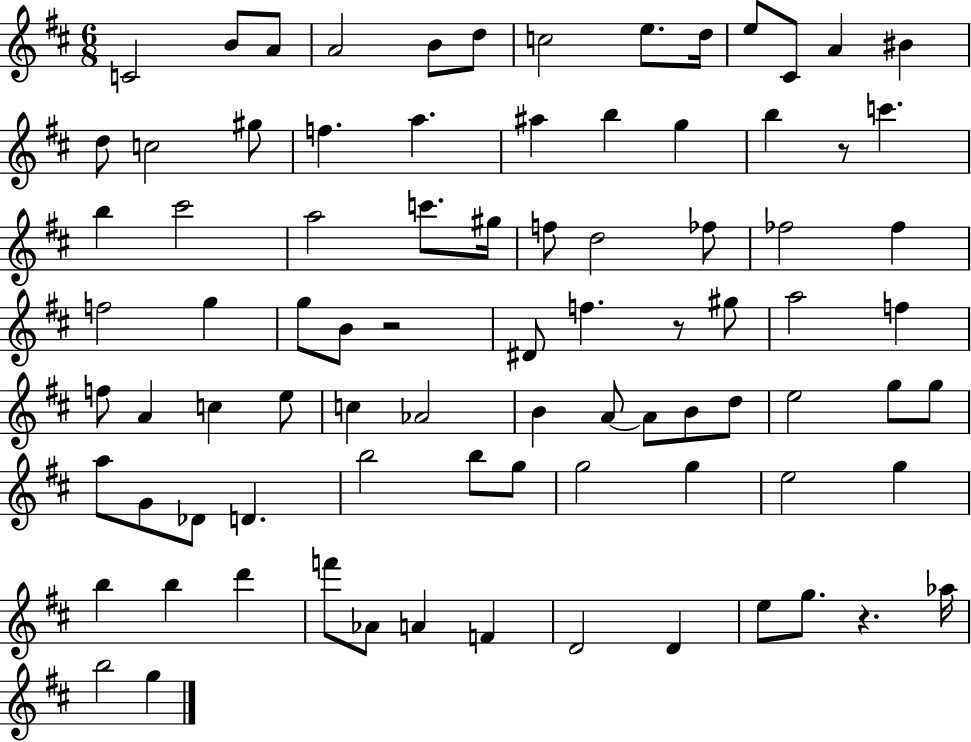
{
  \clef treble
  \numericTimeSignature
  \time 6/8
  \key d \major
  c'2 b'8 a'8 | a'2 b'8 d''8 | c''2 e''8. d''16 | e''8 cis'8 a'4 bis'4 | \break d''8 c''2 gis''8 | f''4. a''4. | ais''4 b''4 g''4 | b''4 r8 c'''4. | \break b''4 cis'''2 | a''2 c'''8. gis''16 | f''8 d''2 fes''8 | fes''2 fes''4 | \break f''2 g''4 | g''8 b'8 r2 | dis'8 f''4. r8 gis''8 | a''2 f''4 | \break f''8 a'4 c''4 e''8 | c''4 aes'2 | b'4 a'8~ a'8 b'8 d''8 | e''2 g''8 g''8 | \break a''8 g'8 des'8 d'4. | b''2 b''8 g''8 | g''2 g''4 | e''2 g''4 | \break b''4 b''4 d'''4 | f'''8 aes'8 a'4 f'4 | d'2 d'4 | e''8 g''8. r4. aes''16 | \break b''2 g''4 | \bar "|."
}